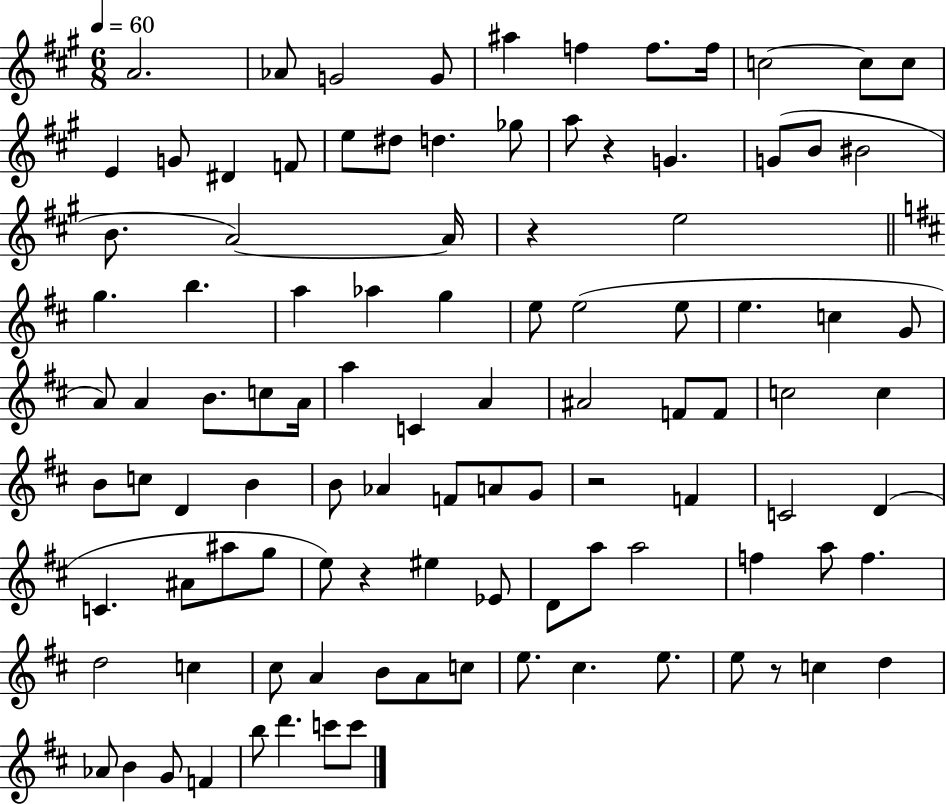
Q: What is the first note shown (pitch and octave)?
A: A4